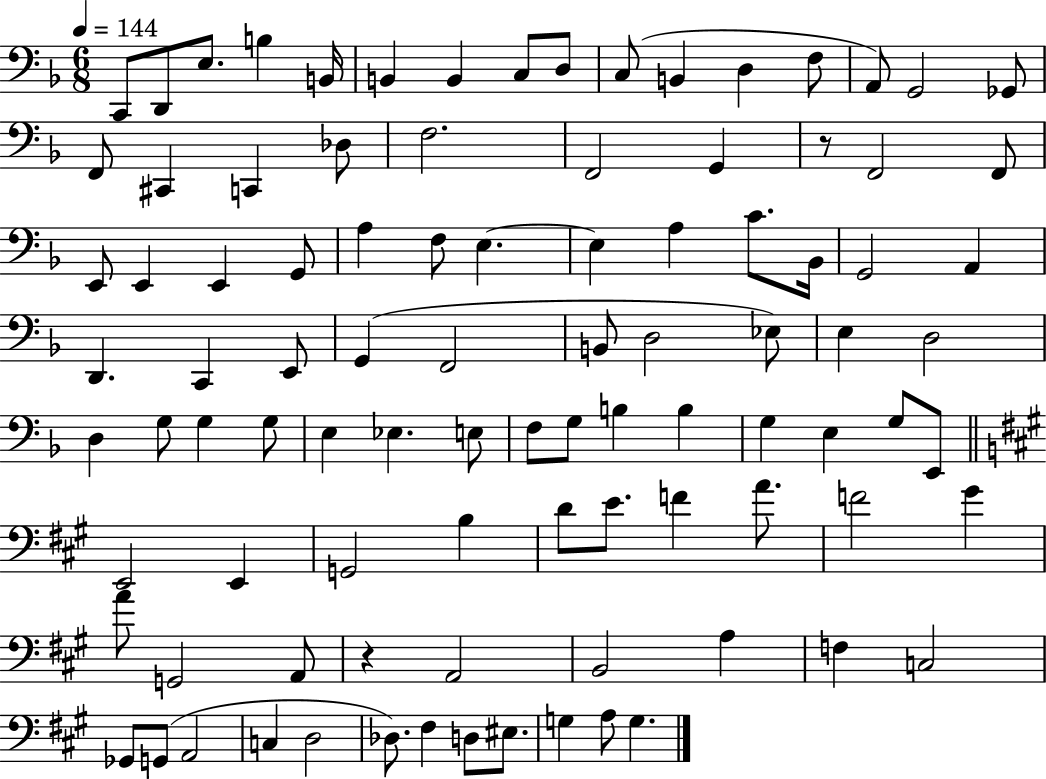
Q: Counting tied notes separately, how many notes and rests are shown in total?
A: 95